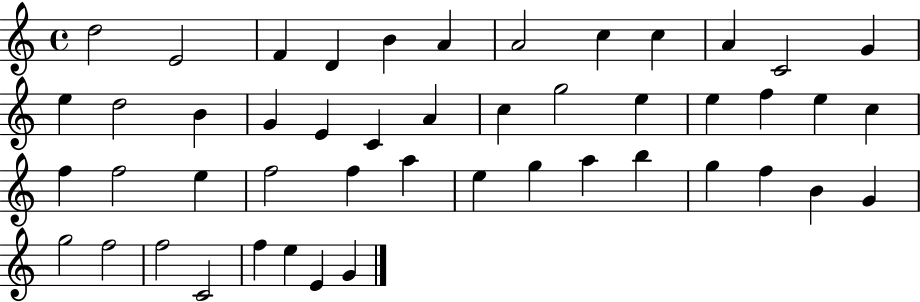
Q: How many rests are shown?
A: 0